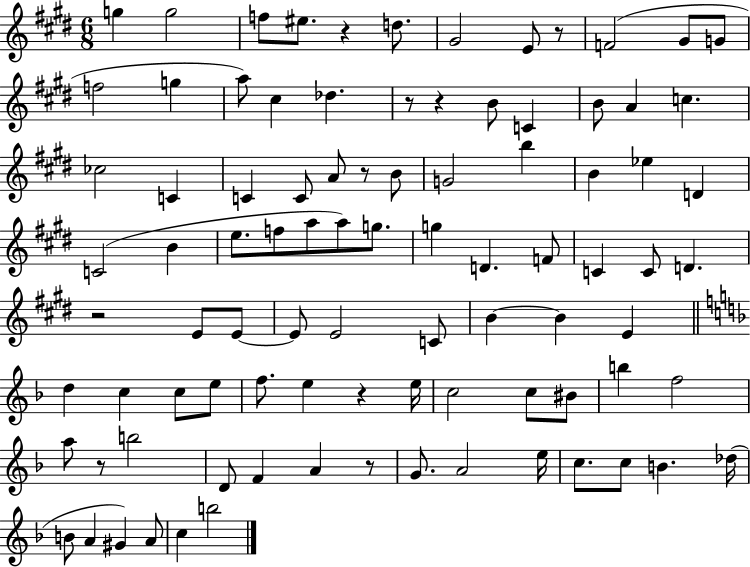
X:1
T:
M:6/8
L:1/8
K:E
=g2 =g4 | =f ^e3/2 z2 =d3/2 | G4 E z | (=F4 G =G |
=f4 =g2 | a) c2 _d3 | z z2 B =C2 | B A2 =c3 |
_c4 =C2 | =C2 =C A z B | =G4 b2 | B2 _e2 =D2 |
(=C4 B2 | e3/2 =f a a) =g3/2 | =g2 =D3 =F | =C2 =C =D3 |
z4 E E- | E E4 =C | B2- B2 E2 ||
K:F
d2 c2 c e | f3/2 e2 z2 e/2 | c4 c ^B | =b2 f4 |
a z =b4 | D F2 A2 z | G3/2 A4 e/2 | c3/2 c =B3 (_d/2 |
=B A2 ^G2) A | c2 =b4 |]